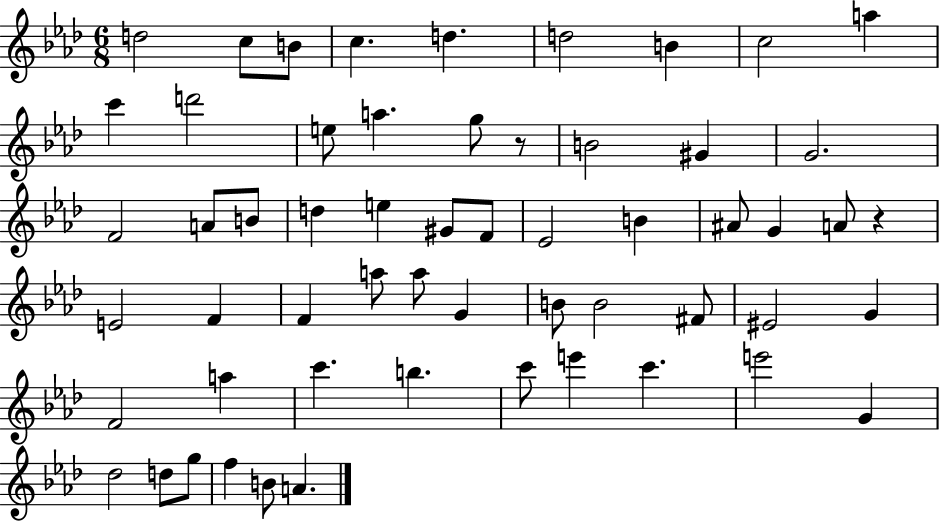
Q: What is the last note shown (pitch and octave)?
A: A4